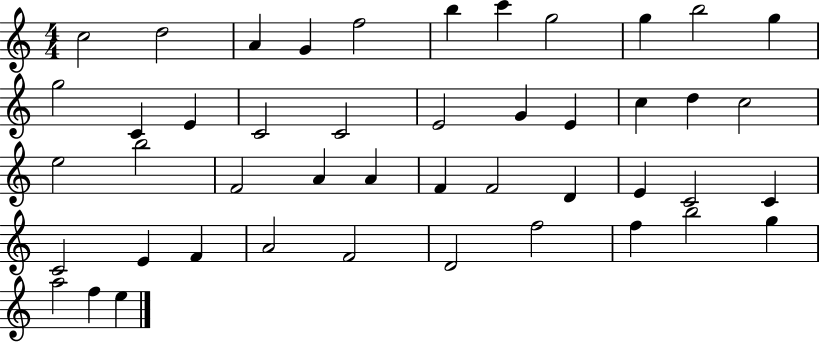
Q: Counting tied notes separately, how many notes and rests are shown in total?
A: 46